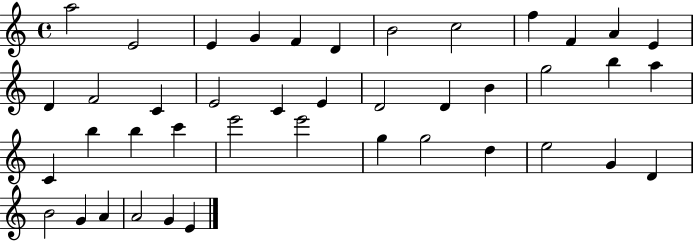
A5/h E4/h E4/q G4/q F4/q D4/q B4/h C5/h F5/q F4/q A4/q E4/q D4/q F4/h C4/q E4/h C4/q E4/q D4/h D4/q B4/q G5/h B5/q A5/q C4/q B5/q B5/q C6/q E6/h E6/h G5/q G5/h D5/q E5/h G4/q D4/q B4/h G4/q A4/q A4/h G4/q E4/q